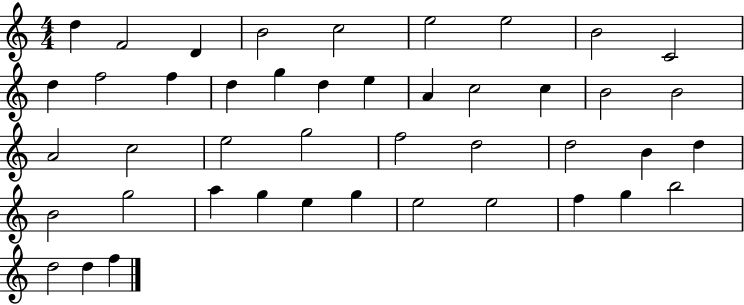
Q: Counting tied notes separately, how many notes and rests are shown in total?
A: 44